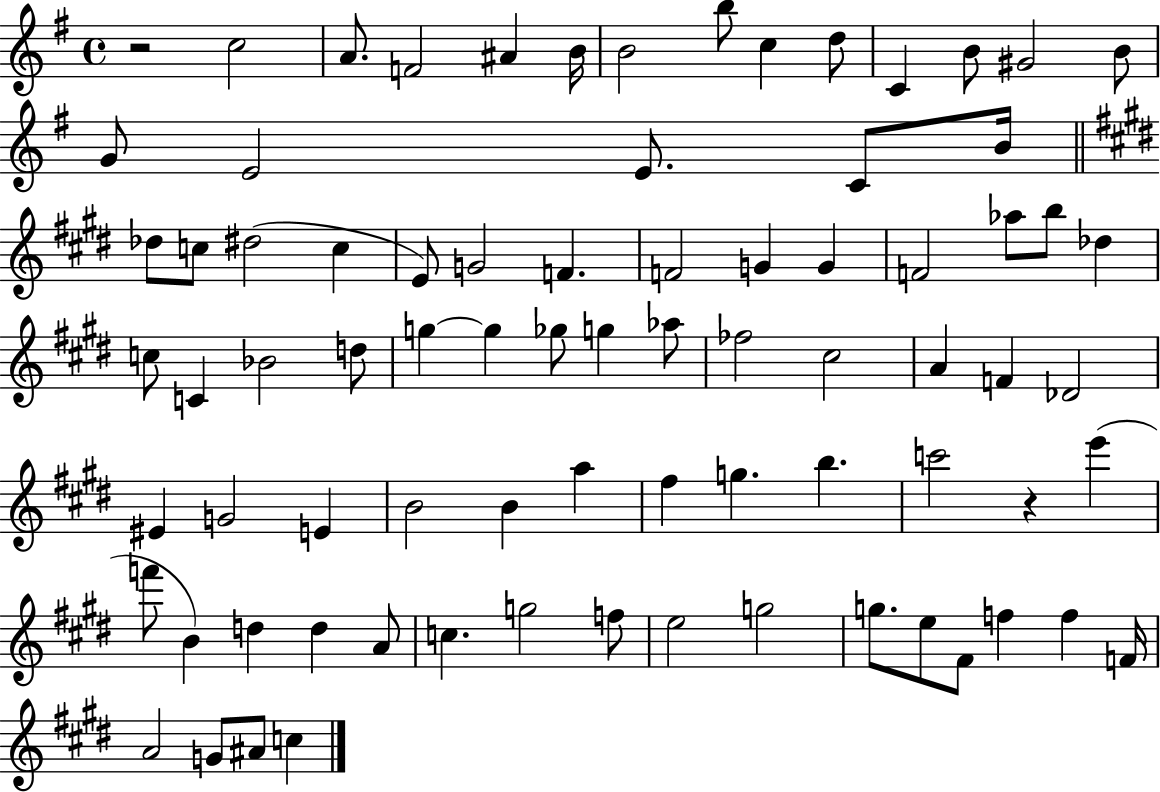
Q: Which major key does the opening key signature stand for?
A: G major